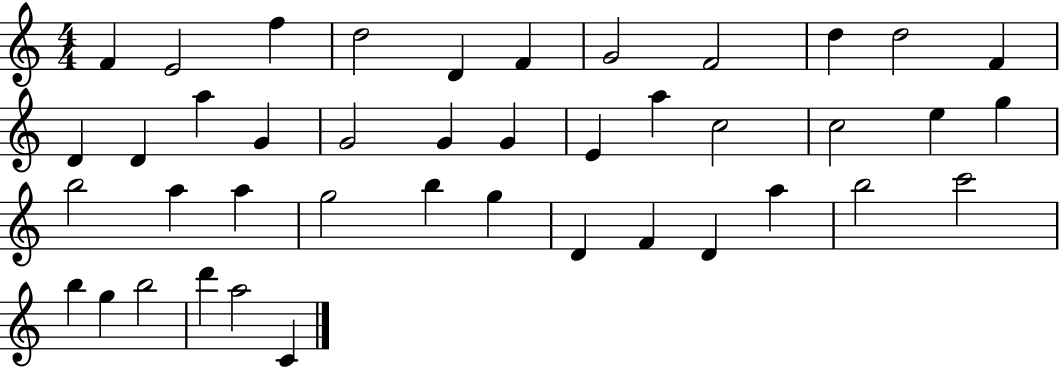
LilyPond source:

{
  \clef treble
  \numericTimeSignature
  \time 4/4
  \key c \major
  f'4 e'2 f''4 | d''2 d'4 f'4 | g'2 f'2 | d''4 d''2 f'4 | \break d'4 d'4 a''4 g'4 | g'2 g'4 g'4 | e'4 a''4 c''2 | c''2 e''4 g''4 | \break b''2 a''4 a''4 | g''2 b''4 g''4 | d'4 f'4 d'4 a''4 | b''2 c'''2 | \break b''4 g''4 b''2 | d'''4 a''2 c'4 | \bar "|."
}